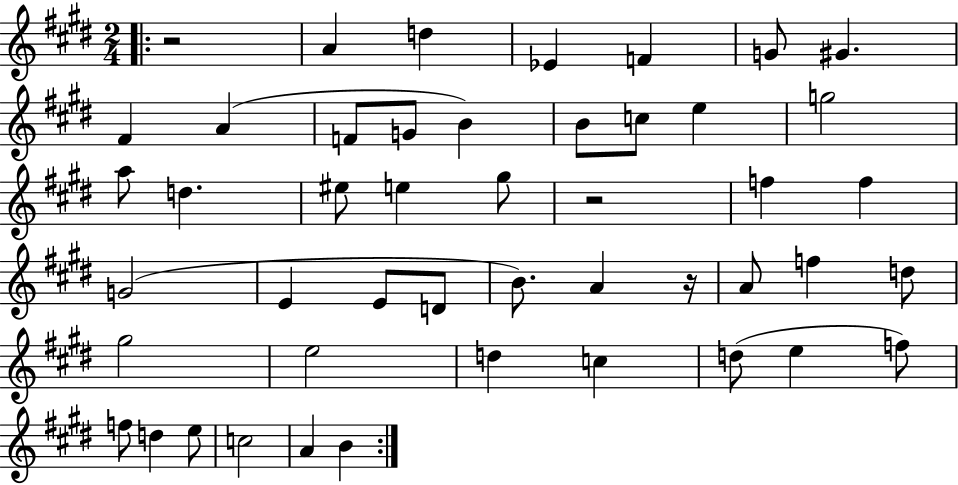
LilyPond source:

{
  \clef treble
  \numericTimeSignature
  \time 2/4
  \key e \major
  \repeat volta 2 { \bar ".|:" r2 | a'4 d''4 | ees'4 f'4 | g'8 gis'4. | \break fis'4 a'4( | f'8 g'8 b'4) | b'8 c''8 e''4 | g''2 | \break a''8 d''4. | eis''8 e''4 gis''8 | r2 | f''4 f''4 | \break g'2( | e'4 e'8 d'8 | b'8.) a'4 r16 | a'8 f''4 d''8 | \break gis''2 | e''2 | d''4 c''4 | d''8( e''4 f''8) | \break f''8 d''4 e''8 | c''2 | a'4 b'4 | }
}